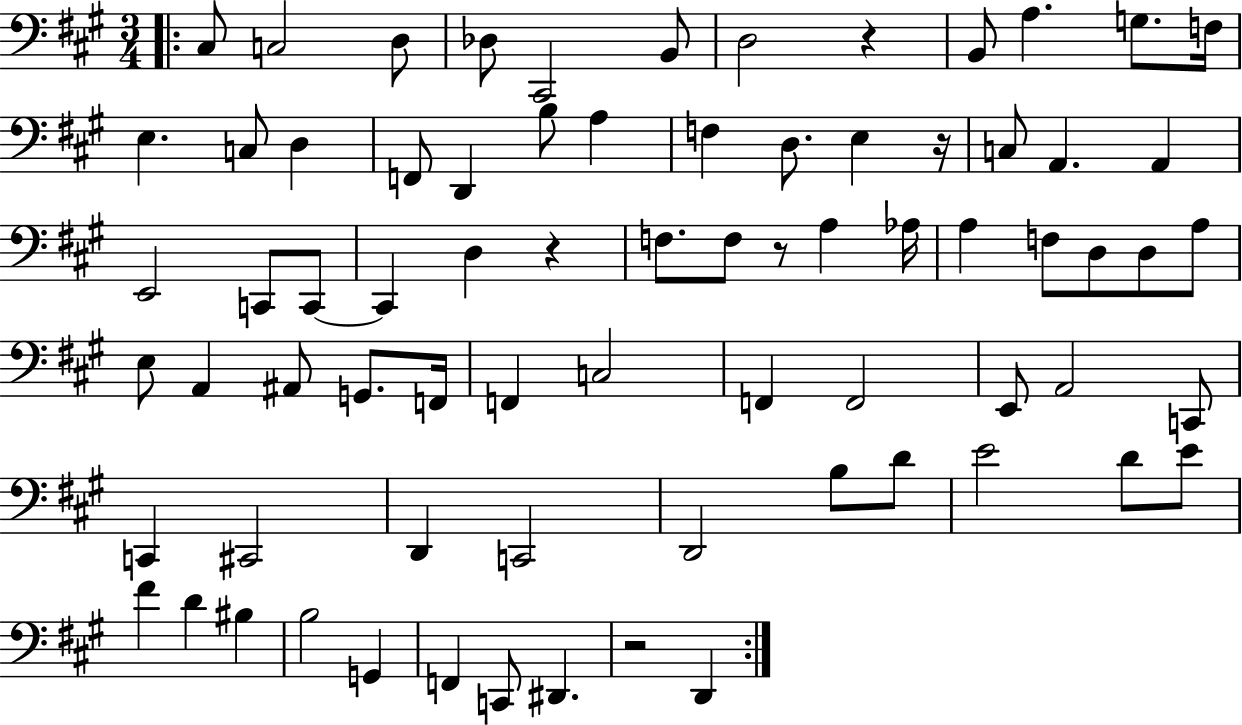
{
  \clef bass
  \numericTimeSignature
  \time 3/4
  \key a \major
  \repeat volta 2 { \bar ".|:" cis8 c2 d8 | des8 cis,2 b,8 | d2 r4 | b,8 a4. g8. f16 | \break e4. c8 d4 | f,8 d,4 b8 a4 | f4 d8. e4 r16 | c8 a,4. a,4 | \break e,2 c,8 c,8~ | c,4 d4 r4 | f8. f8 r8 a4 aes16 | a4 f8 d8 d8 a8 | \break e8 a,4 ais,8 g,8. f,16 | f,4 c2 | f,4 f,2 | e,8 a,2 c,8 | \break c,4 cis,2 | d,4 c,2 | d,2 b8 d'8 | e'2 d'8 e'8 | \break fis'4 d'4 bis4 | b2 g,4 | f,4 c,8 dis,4. | r2 d,4 | \break }
}